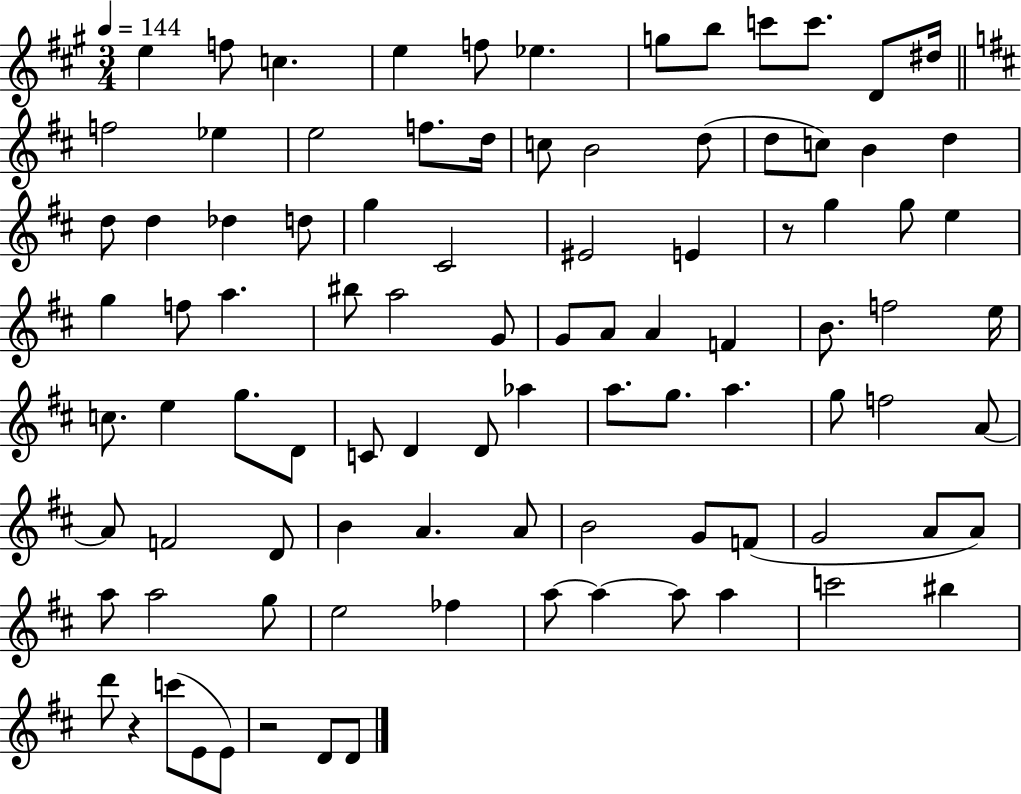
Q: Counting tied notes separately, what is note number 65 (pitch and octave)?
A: D4